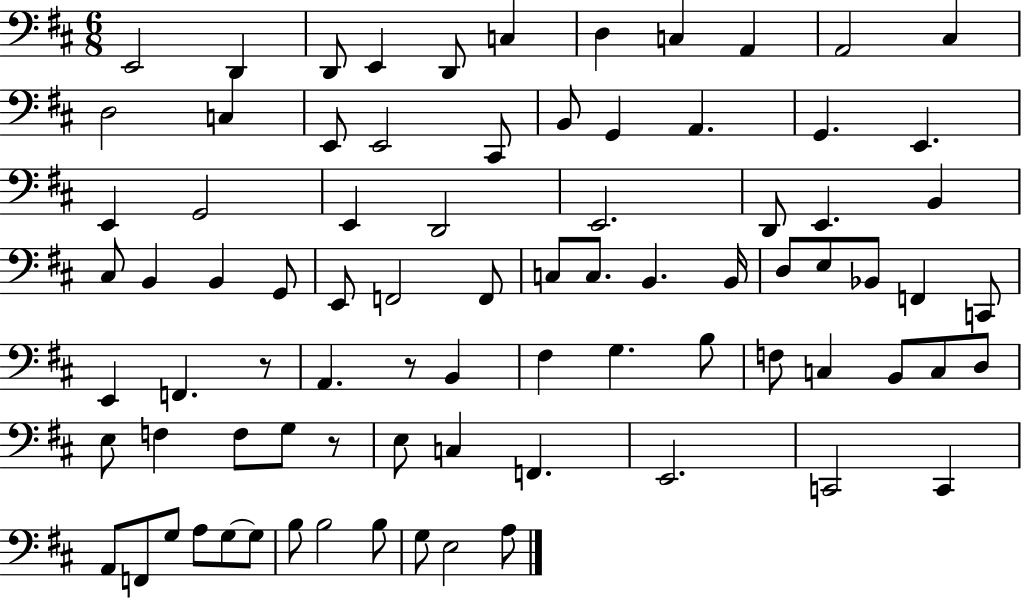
X:1
T:
M:6/8
L:1/8
K:D clef=bass
E,,4 D,,2 | D,, E,,2 D,, =C,2 | D,2 =C,2 A,,2 | A,,4 C,2 |
D,4 =C,2 | E,, E,,4 C,, | B,, G,,2 A,,3 | G,,3 E,,3 |
E,,2 G,,4 | E,,2 D,,4 | E,,6 | D,, E,,3 B,,2 |
C, B,,2 B,,2 G,, | E,, =F,,4 =F,, | =C, =C,3/2 B,,3 B,,/2 | D, E, _B,, =F,,2 =C,, |
E,,2 =F,,3 z | A,,3 z B,,2 | F,2 G,3 B, | =F, =C,2 B,, =C, D, |
E, =F,2 =F, G, z | E, =C,2 =F,,3 | E,,6 | =C,,4 =C,,2 |
A,, =F,, G, A, G,- G, | B, B,4 B, | G, E,4 A, |]